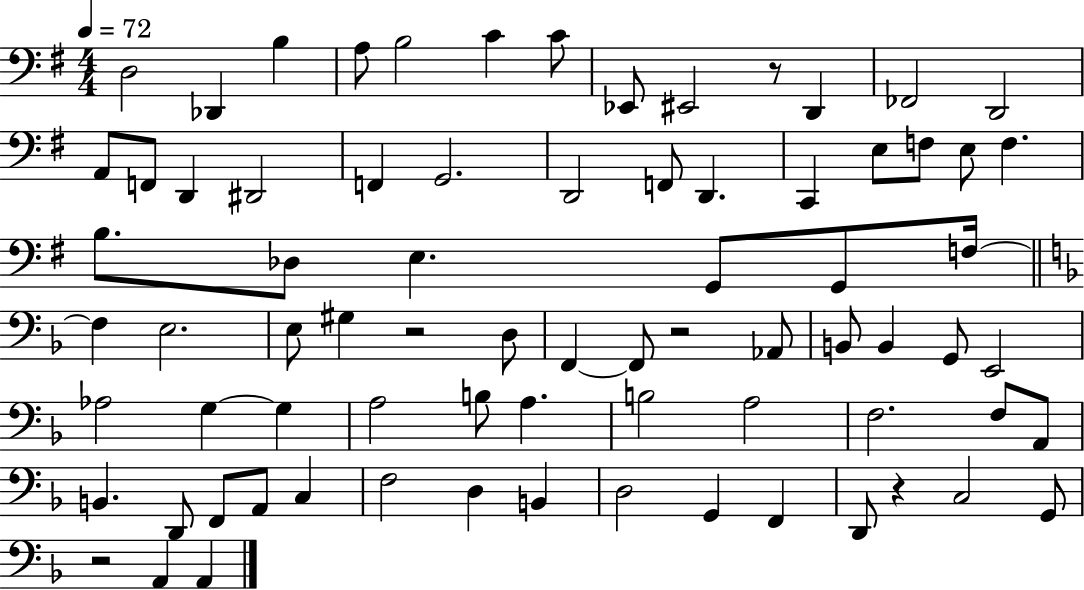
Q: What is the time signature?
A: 4/4